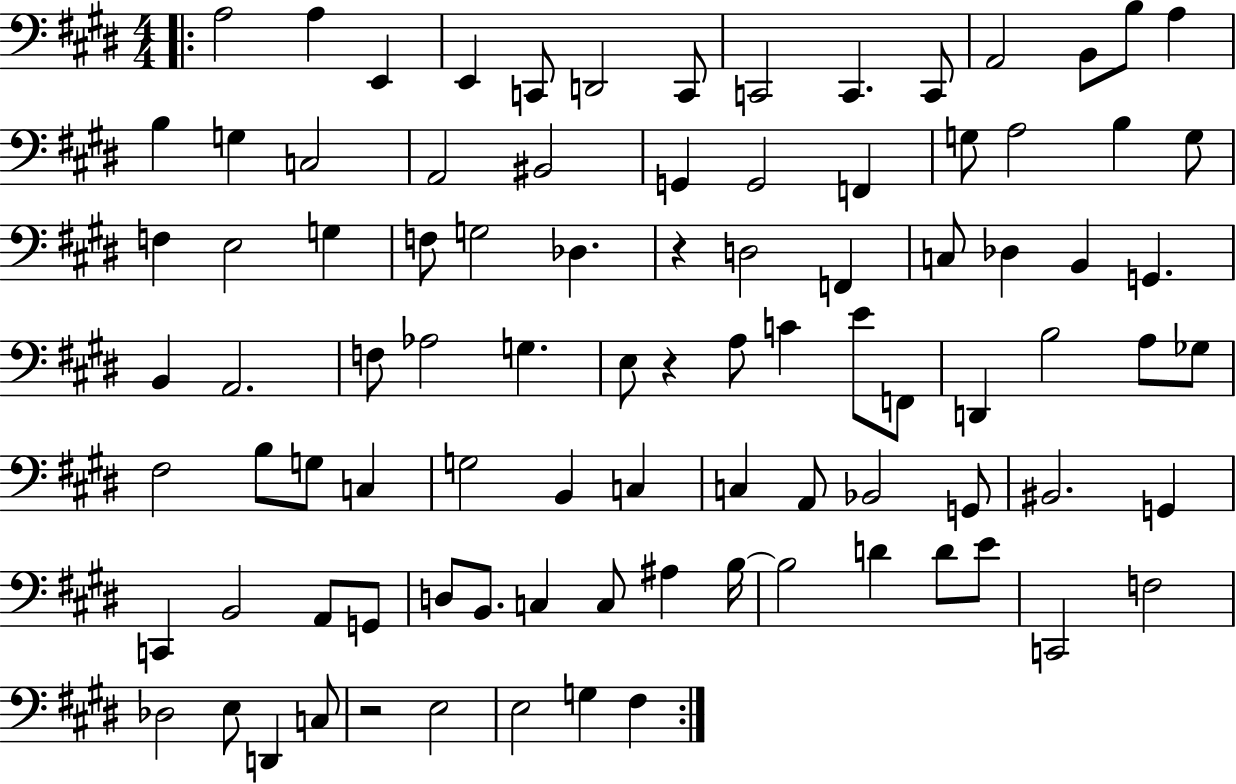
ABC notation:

X:1
T:
M:4/4
L:1/8
K:E clef=bass
|: A,4 A,2 E,,2 | E,,2 =C,, =D,,4 =C,, | =C,,4 =C,,3 =C,, | A,,4 B,, B, A,2 |
B,2 =G,2 =C,4 | A,,4 ^B,,4 | =G,,2 =G,,4 =F,,2 | =G, A,4 B,2 =G, |
=F,2 E,4 =G,2 | =F, =G,4 _D,3 | z2 =D,4 =F,,2 | =C, _D,2 B,,2 =G,,3 |
B,,2 A,,6 | =F, _A,4 =G,3 | E, z2 A, =C2 E =F,, | =D,,2 B,4 A, _G, |
F,4 B, =G, =C,2 | =G,4 B,,2 =C,2 | =C,2 A,, _B,,4 =G,, | ^B,,6 =G,,2 |
=C,,2 B,,4 A,, =G,, | =D, B,,3/2 =C,2 =C, ^A,2 B,/2- | B,4 =D2 =D E | =C,,4 =F,4 |
_D,4 E, =D,,2 =C, | z4 E,4 | E,4 =G,2 F,2 :|